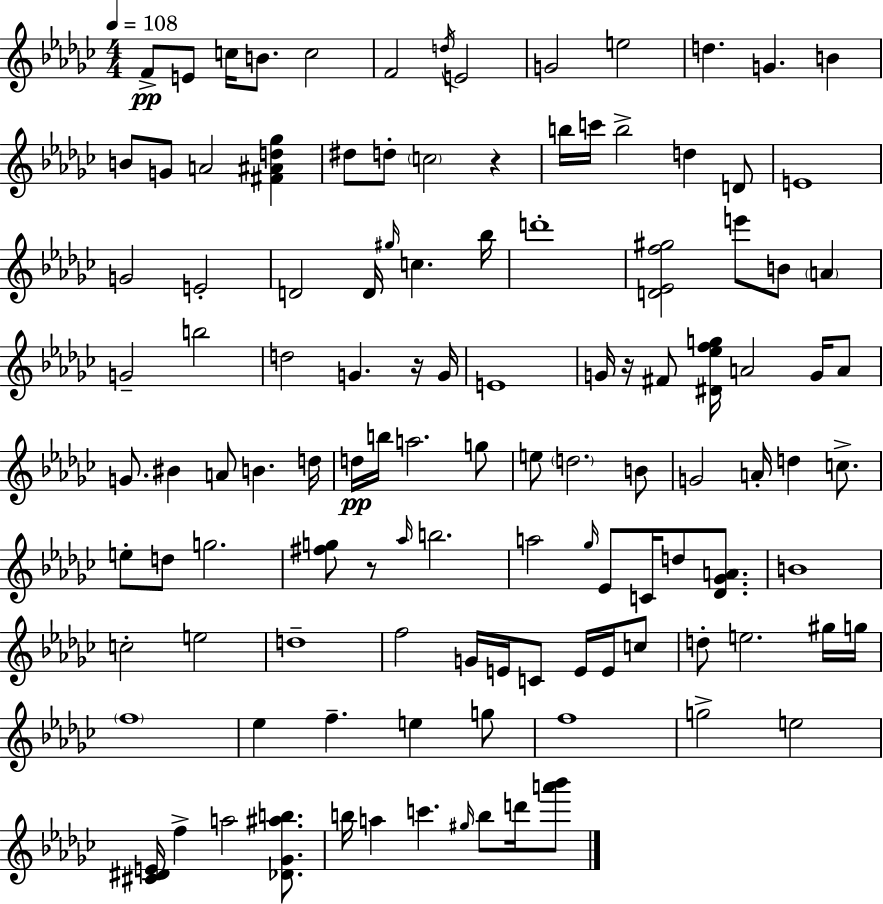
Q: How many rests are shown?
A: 4